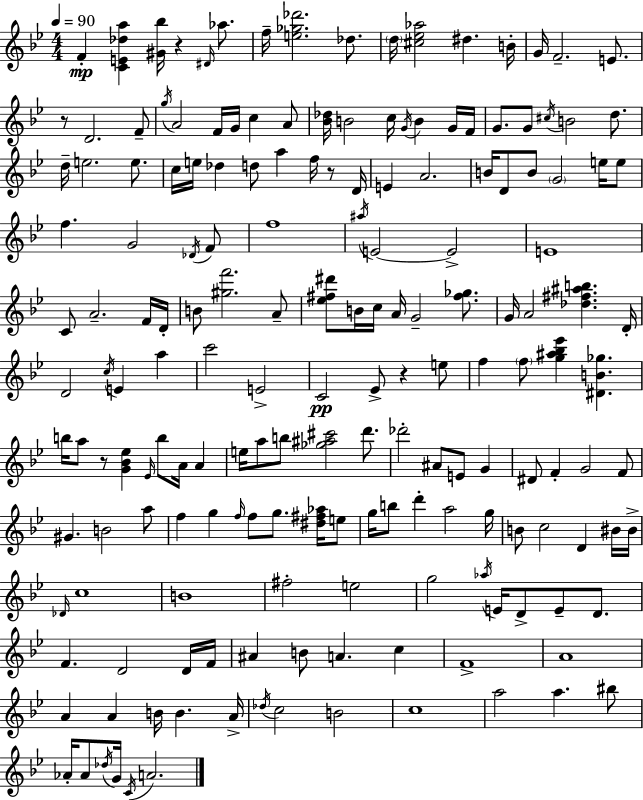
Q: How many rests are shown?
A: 5